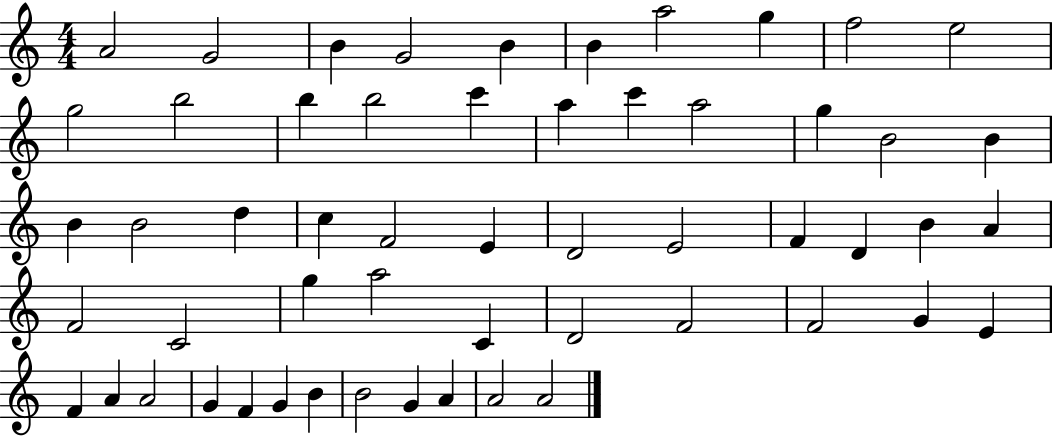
{
  \clef treble
  \numericTimeSignature
  \time 4/4
  \key c \major
  a'2 g'2 | b'4 g'2 b'4 | b'4 a''2 g''4 | f''2 e''2 | \break g''2 b''2 | b''4 b''2 c'''4 | a''4 c'''4 a''2 | g''4 b'2 b'4 | \break b'4 b'2 d''4 | c''4 f'2 e'4 | d'2 e'2 | f'4 d'4 b'4 a'4 | \break f'2 c'2 | g''4 a''2 c'4 | d'2 f'2 | f'2 g'4 e'4 | \break f'4 a'4 a'2 | g'4 f'4 g'4 b'4 | b'2 g'4 a'4 | a'2 a'2 | \break \bar "|."
}